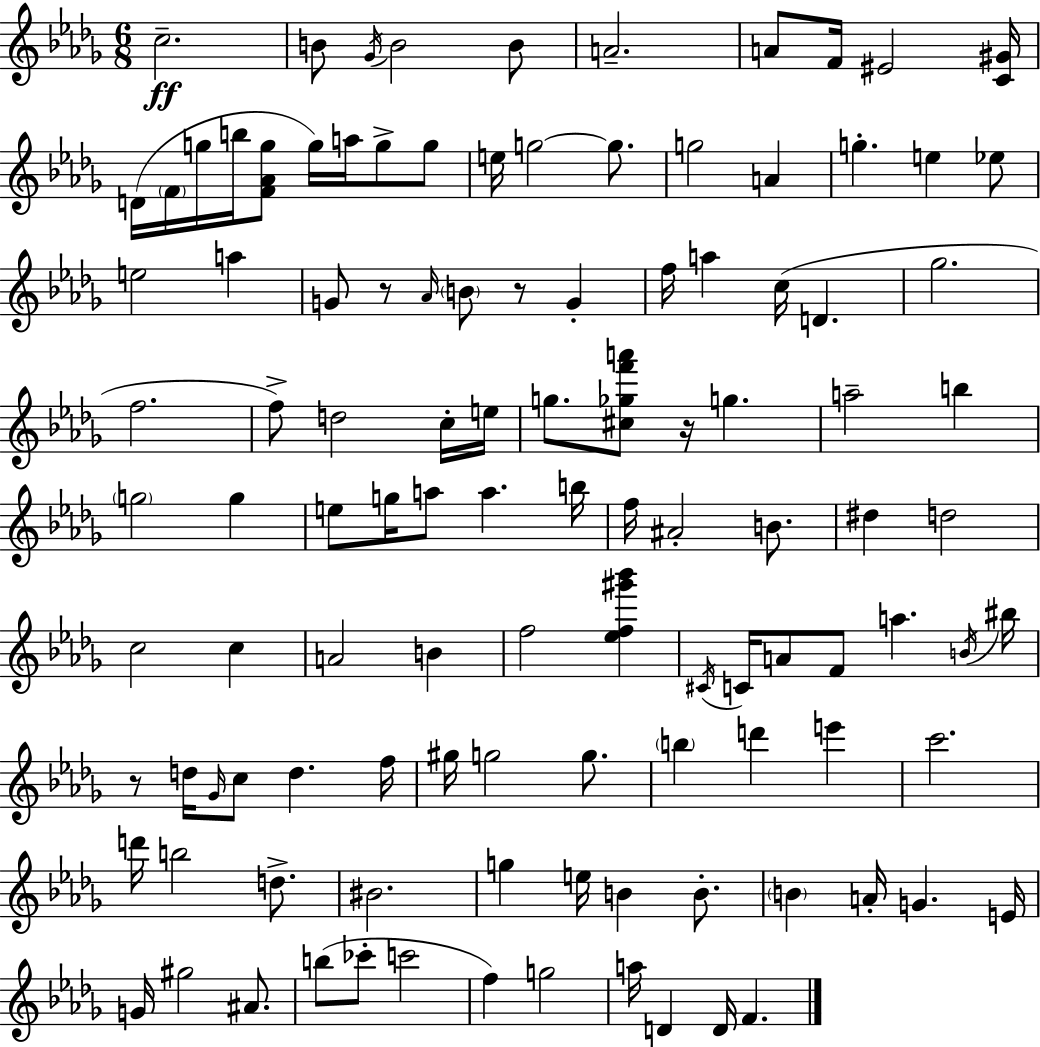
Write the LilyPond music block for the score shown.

{
  \clef treble
  \numericTimeSignature
  \time 6/8
  \key bes \minor
  c''2.--\ff | b'8 \acciaccatura { ges'16 } b'2 b'8 | a'2.-- | a'8 f'16 eis'2 <c' gis'>16 | \break d'16( \parenthesize f'16 g''16 b''16 <f' aes' g''>8 g''16) a''16 g''8-> g''8 | e''16 g''2~ g''8. | g''2 a'4 | g''4.-. e''4 ees''8 | \break e''2 a''4 | g'8 r8 \grace { aes'16 } \parenthesize b'8 r8 g'4-. | f''16 a''4 c''16( d'4. | ges''2. | \break f''2. | f''8->) d''2 c''16-. e''16 | g''8. <cis'' ges'' f''' a'''>8 r16 g''4. | a''2-- b''4 | \break \parenthesize g''2 g''4 | e''8 g''16 a''8 a''4. b''16 | f''16 ais'2-. b'8. | dis''4 d''2 | \break c''2 c''4 | a'2 b'4 | f''2 <ees'' f'' gis''' bes'''>4 | \acciaccatura { cis'16 } c'16 a'8 f'8 a''4. \acciaccatura { b'16 } bis''16 | \break r8 d''16 \grace { ges'16 } c''8 d''4. f''16 | gis''16 g''2 g''8. | \parenthesize b''4 d'''4 e'''4 | c'''2. | \break d'''16 b''2 d''8.-> | bis'2. | g''4 e''16 b'4 b'8.-. | \parenthesize b'4 a'16-. g'4. e'16 | \break g'16 gis''2 ais'8. | b''8( ces'''8-. c'''2 | f''4) g''2 | a''16 d'4 d'16 f'4. | \break \bar "|."
}